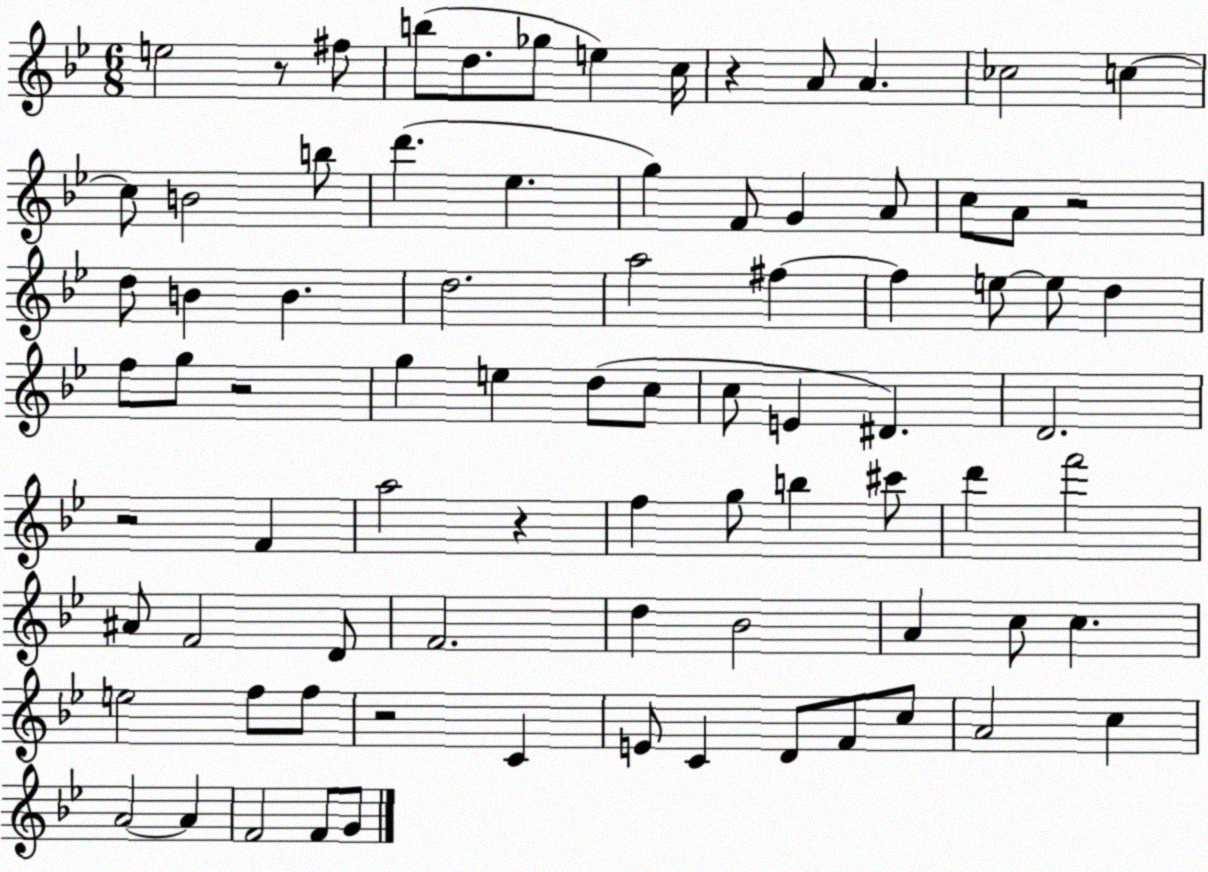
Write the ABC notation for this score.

X:1
T:
M:6/8
L:1/8
K:Bb
=e4 z ^f | (=b d3/2 _g =e2) c/2 | z2 A A3 | _c4 =c2- |
c =B4 =b | (d'3 e3 | g2) F G2 A | c A z4 |
d =B2 =B3 | d6 | a4 ^f2- | ^f2 =e- =e d2 |
f g z4 | g2 =e2 (d c | c =E2 ^D3) | D6 |
z4 F2 | a4 z2 | f2 g =b2 ^c' | d'2 f'4 |
^A F4 D | F6 | d2 B4 | A2 c c3 |
=e4 f f | z4 C2 | =E C2 D F c | A4 c2 |
A4- A2 | F4 F G |]